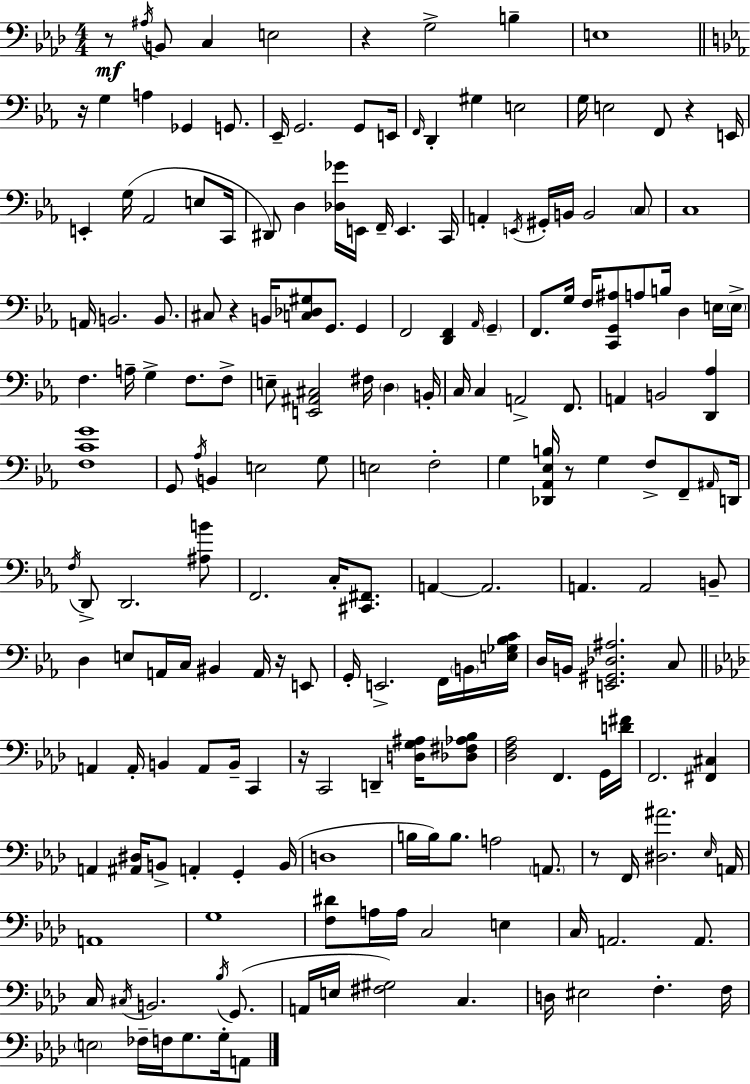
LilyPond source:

{
  \clef bass
  \numericTimeSignature
  \time 4/4
  \key f \minor
  r8\mf \acciaccatura { ais16 } b,8 c4 e2 | r4 g2-> b4-- | e1 | \bar "||" \break \key c \minor r16 g4 a4 ges,4 g,8. | ees,16-- g,2. g,8 e,16 | \grace { f,16 } d,4-. gis4 e2 | g16 e2 f,8 r4 e,16 | \break e,4-. g16( aes,2 e8 c,16 | dis,8) d4 <des ges'>16 e,16 f,16-- e,4. c,16 | a,4-. \acciaccatura { e,16 } gis,16-. b,16 b,2 \parenthesize c8 | c1 | \break a,16 b,2. b,8. | cis8 r4 b,16 <c des gis>8 g,8. g,4 | f,2 <d, f,>4 \grace { aes,16 } \parenthesize g,4-- | f,8. g16 f16 <c, g, ais>8 a8 b16 d4 e16 \parenthesize e16-> | \break f4. a16-- g4-> f8. f8-> | e8-- <e, ais, cis>2 fis16 \parenthesize d4 b,16-. | c16 c4 a,2-> f,8. | a,4 b,2 <d, aes>4 | \break <f c' g'>1 | g,8 \acciaccatura { aes16 } b,4 e2 g8 | e2 f2-. | g4 <des, aes, ees b>16 r8 g4 f8-> f,8-- \grace { ais,16 } d,16 | \break \acciaccatura { f16 } d,8-> d,2. <ais b'>8 | f,2. c16-. <cis, fis,>8. | a,4~ a,2. | a,4. a,2 b,8-- | \break d4 e8 a,16 c16 bis,4 a,16 r16 e,8 | g,16-. e,2.-> f,16 \parenthesize b,16 <e ges bes c'>16 | d16 b,16 <e, gis, des ais>2. c8 | \bar "||" \break \key f \minor a,4 a,16-. b,4 a,8 b,16-- c,4 | r16 c,2 d,4-- <d g ais>16 <des fis aes bes>8 | <des f aes>2 f,4. g,16 <d' fis'>16 | f,2. <fis, cis>4 | \break a,4 <ais, dis>16 b,8-> a,4-. g,4-. b,16( | d1 | b16 b16) b8. a2 \parenthesize a,8. | r8 f,16 <dis ais'>2. \grace { ees16 } a,16 | \break a,1 | g1 | <f dis'>8 a16 a16 c2 e4 | c16 a,2. a,8. | \break c16 \acciaccatura { cis16 } b,2. \acciaccatura { bes16 }( g,8. | a,16 e16 <fis gis>2) c4. | d16 eis2 f4.-. f16 | \parenthesize e2 fes16-- f16 g8. g16-. a,8 | \break \bar "|."
}